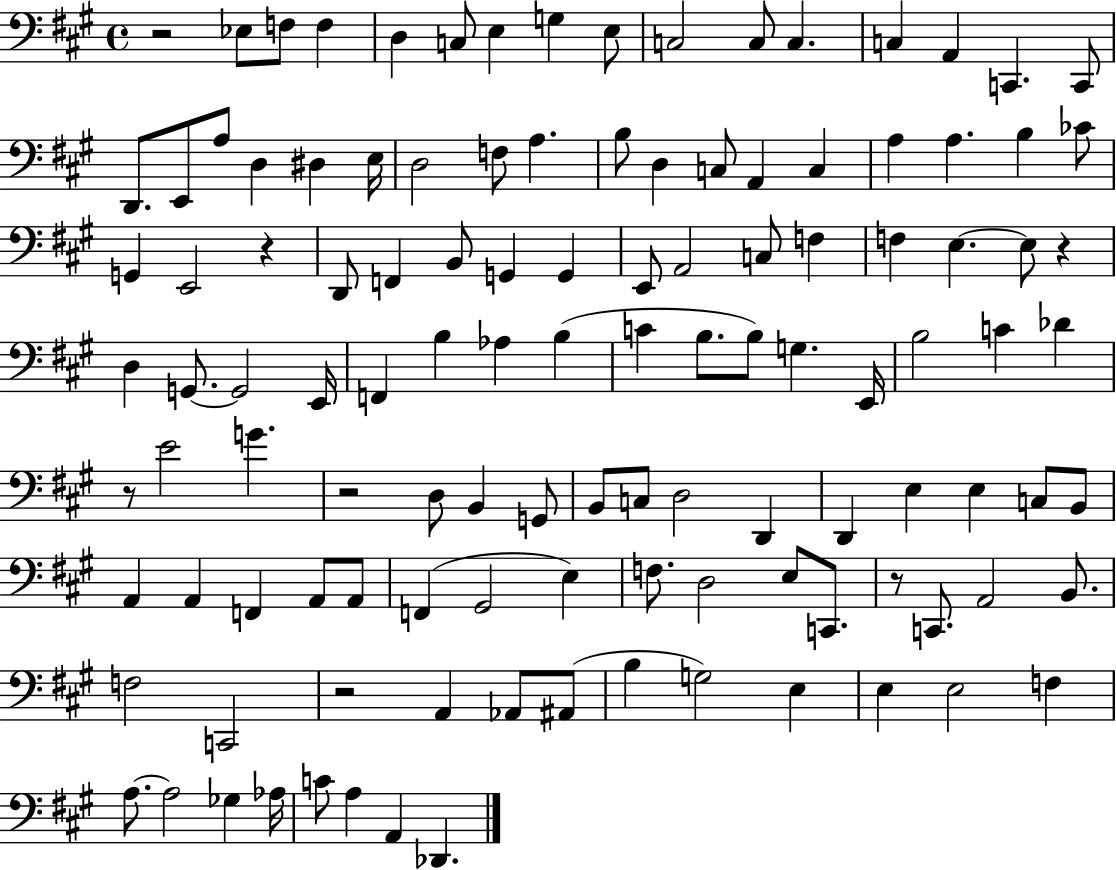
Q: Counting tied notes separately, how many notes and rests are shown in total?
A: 118